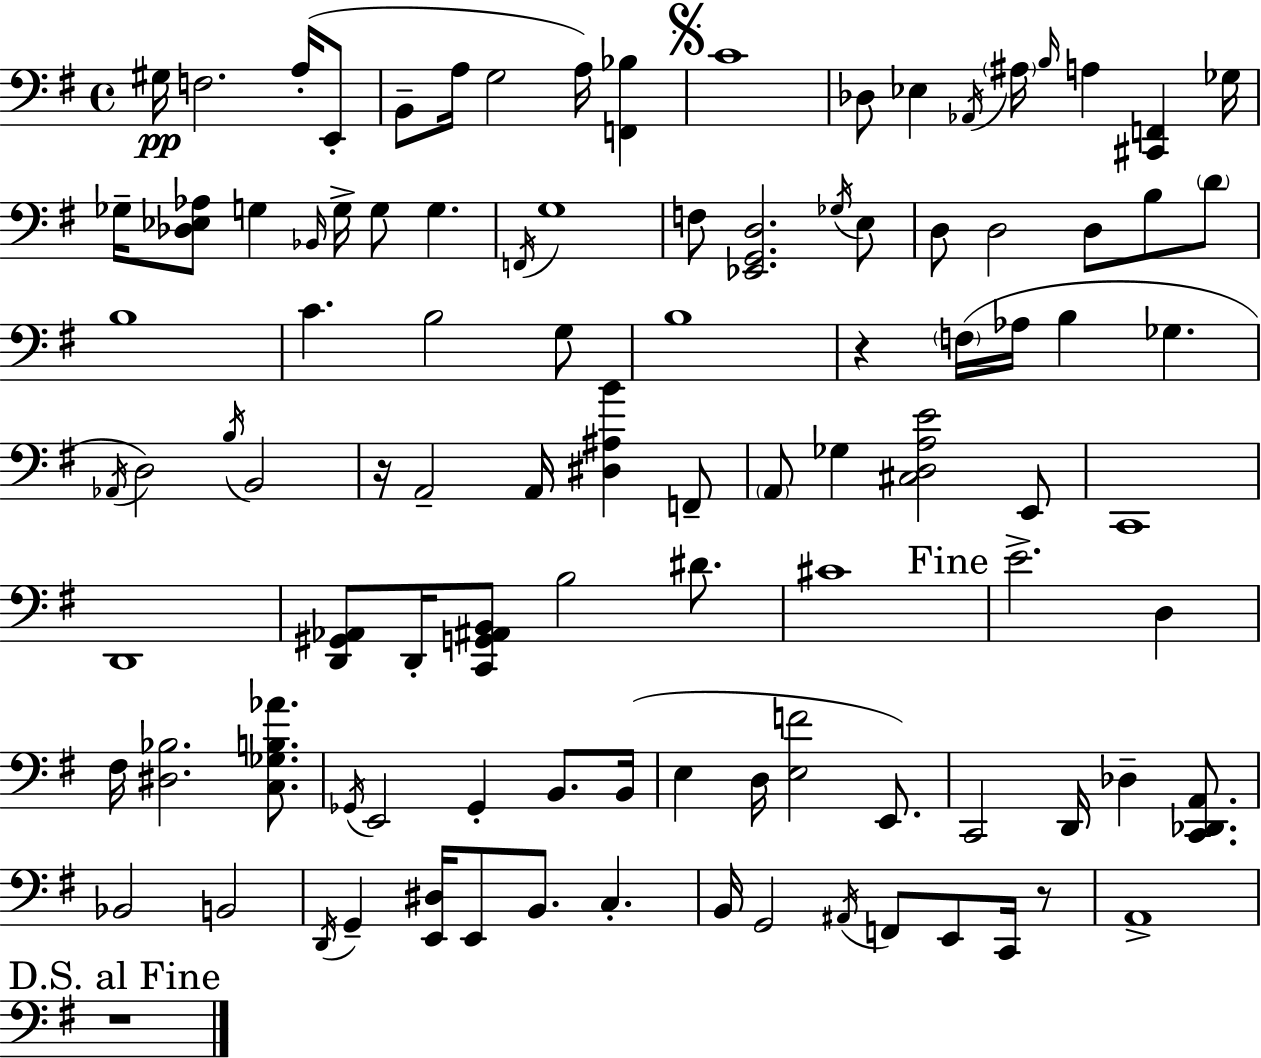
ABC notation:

X:1
T:
M:C
L:1/8
K:Em clef=bass
!pp!^G,/2 =F,6 (.A,/2 .E,, | !tenuto!B,, A,/2 G,4 A,/2) [=F,,_B,]2 !segno!| C8 | _D, _E,2 {/_A,,/2} ^A,/2 {B,/2} =A,2 [^C,,=F,,]2 _G,/2 |
!tenuto!_G,/2 [_D,_E,_A,] =G,2 {_B,,/2} !accent!=G,/2 =G, =G,3 | {/=F,,/2} G,8 | =F, [_E,,G,,D,]6 {/_G,/2} =E, | D, D,4 D, B, D |
B,8 | C3 B,4 G, | B,8 | z2 (=F,/2 _A,/2 B,2 _G,3 |
{/_A,,/2} D,4) {/B,/2} B,,4 | z/2 !tenuto!A,,4 A,,/2 [^D,^A,B]2 !tenuto!=F,, | A,, _G,2 [^C,D,A,E]4 E,, | C,,8 |
D,,8 | [D,,^G,,_A,,] .D,,/2 [C,,=G,,^A,,B,,] B,4 ^D3/2 | ^C8 "^Fine"| !accent!E6 D,2 |
F,/2 [^D,_B,]6 [C,_G,=B,_A]3/2 | {/_G,,/2} E,,4 ._G,,2 B,,3/2 (B,,/2 | E,2 D,/2 [E,=F]4 E,,3/2) | C,,4 D,,/2 !tenuto!_D,2 [C,,_D,,A,,]3/2 |
_B,,4 =B,,4 | {/D,,/2} !tenuto!G,,2 [E,,^D,]/2 E,, B,,3/2 .C,3 | B,,/2 G,,4 {/^A,,/2} =F,, E,, C,,/2 z | !accent!A,,8 |
z8 "^D.S. al Fine"|]